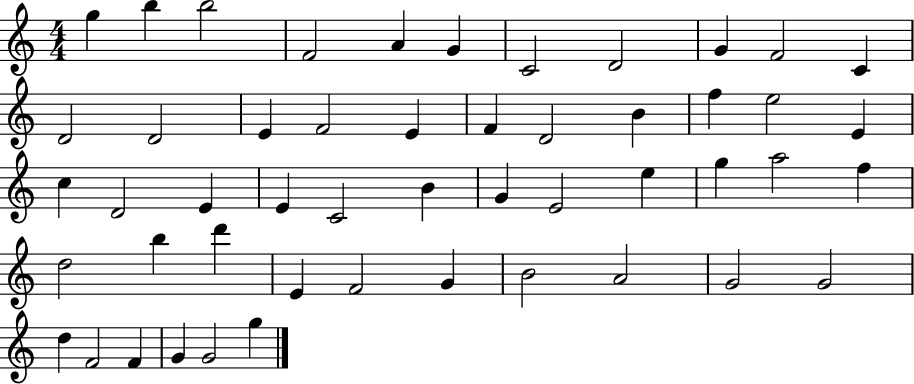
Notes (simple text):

G5/q B5/q B5/h F4/h A4/q G4/q C4/h D4/h G4/q F4/h C4/q D4/h D4/h E4/q F4/h E4/q F4/q D4/h B4/q F5/q E5/h E4/q C5/q D4/h E4/q E4/q C4/h B4/q G4/q E4/h E5/q G5/q A5/h F5/q D5/h B5/q D6/q E4/q F4/h G4/q B4/h A4/h G4/h G4/h D5/q F4/h F4/q G4/q G4/h G5/q